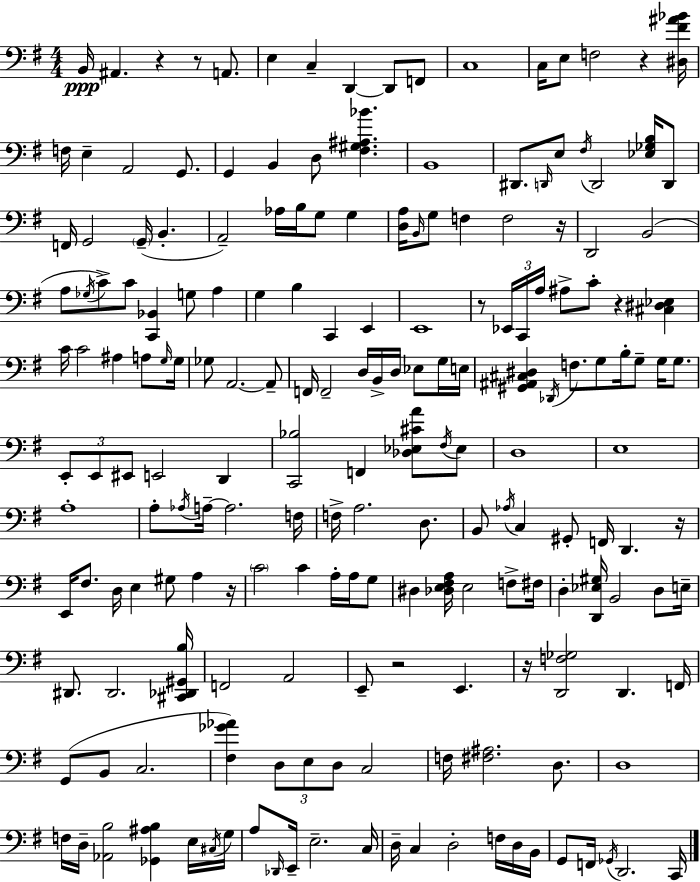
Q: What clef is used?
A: bass